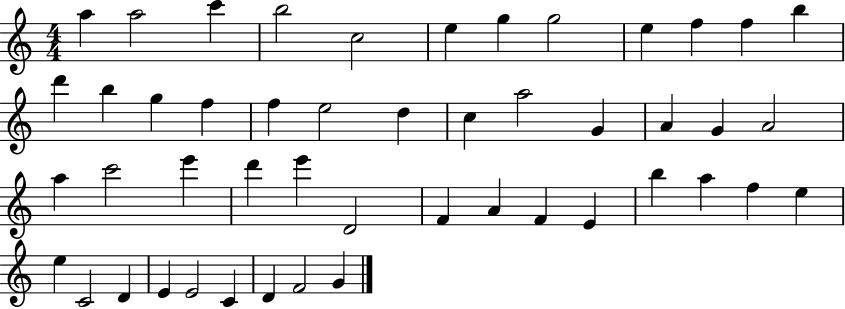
A5/q A5/h C6/q B5/h C5/h E5/q G5/q G5/h E5/q F5/q F5/q B5/q D6/q B5/q G5/q F5/q F5/q E5/h D5/q C5/q A5/h G4/q A4/q G4/q A4/h A5/q C6/h E6/q D6/q E6/q D4/h F4/q A4/q F4/q E4/q B5/q A5/q F5/q E5/q E5/q C4/h D4/q E4/q E4/h C4/q D4/q F4/h G4/q